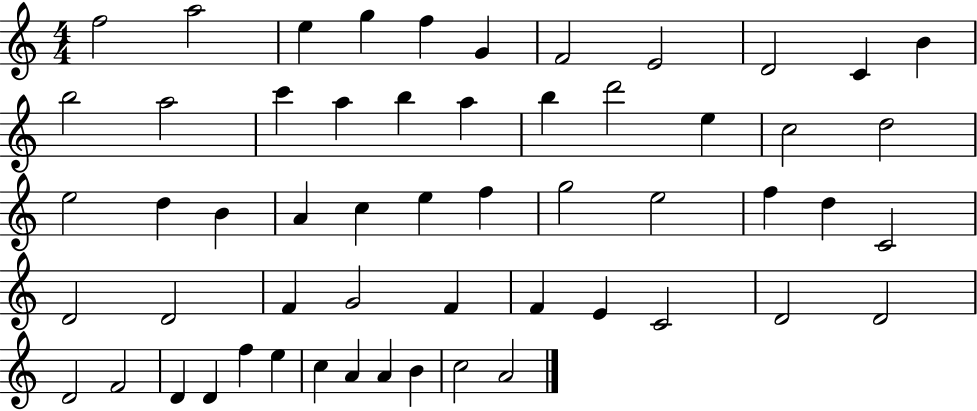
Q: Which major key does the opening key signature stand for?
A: C major